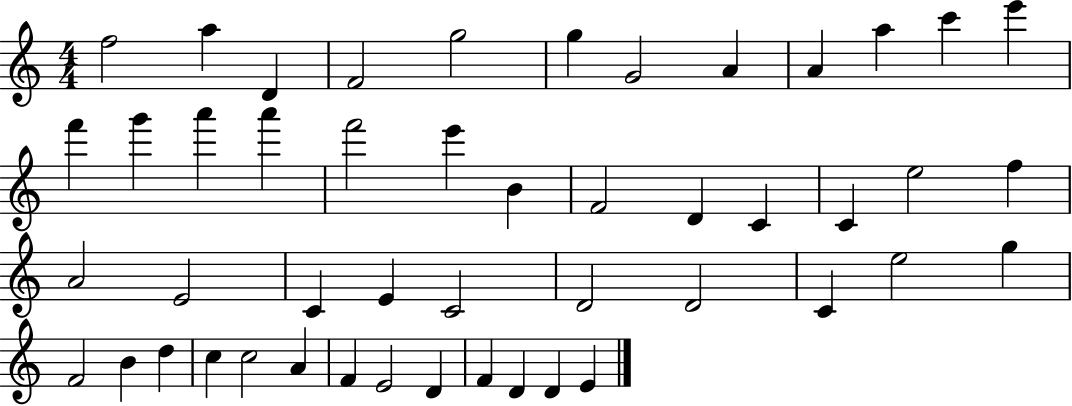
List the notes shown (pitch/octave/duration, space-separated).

F5/h A5/q D4/q F4/h G5/h G5/q G4/h A4/q A4/q A5/q C6/q E6/q F6/q G6/q A6/q A6/q F6/h E6/q B4/q F4/h D4/q C4/q C4/q E5/h F5/q A4/h E4/h C4/q E4/q C4/h D4/h D4/h C4/q E5/h G5/q F4/h B4/q D5/q C5/q C5/h A4/q F4/q E4/h D4/q F4/q D4/q D4/q E4/q